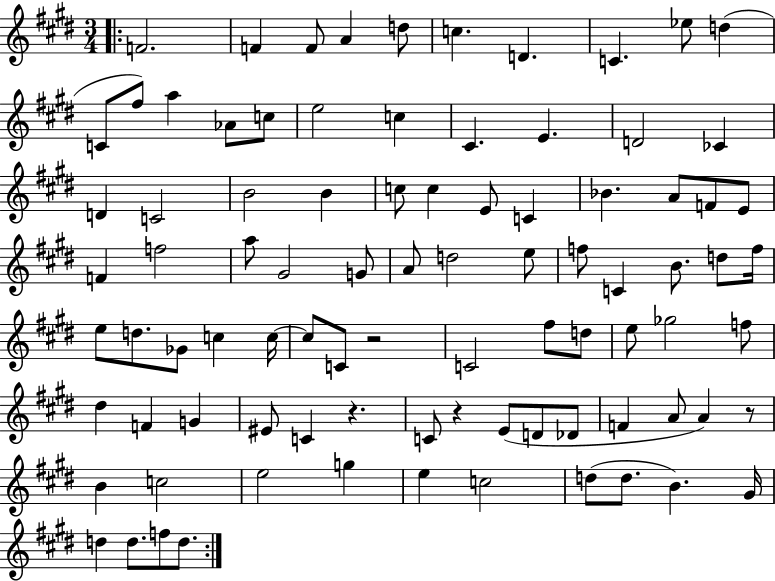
F4/h. F4/q F4/e A4/q D5/e C5/q. D4/q. C4/q. Eb5/e D5/q C4/e F#5/e A5/q Ab4/e C5/e E5/h C5/q C#4/q. E4/q. D4/h Cb4/q D4/q C4/h B4/h B4/q C5/e C5/q E4/e C4/q Bb4/q. A4/e F4/e E4/e F4/q F5/h A5/e G#4/h G4/e A4/e D5/h E5/e F5/e C4/q B4/e. D5/e F5/s E5/e D5/e. Gb4/e C5/q C5/s C5/e C4/e R/h C4/h F#5/e D5/e E5/e Gb5/h F5/e D#5/q F4/q G4/q E#4/e C4/q R/q. C4/e R/q E4/e D4/e Db4/e F4/q A4/e A4/q R/e B4/q C5/h E5/h G5/q E5/q C5/h D5/e D5/e. B4/q. G#4/s D5/q D5/e. F5/e D5/e.